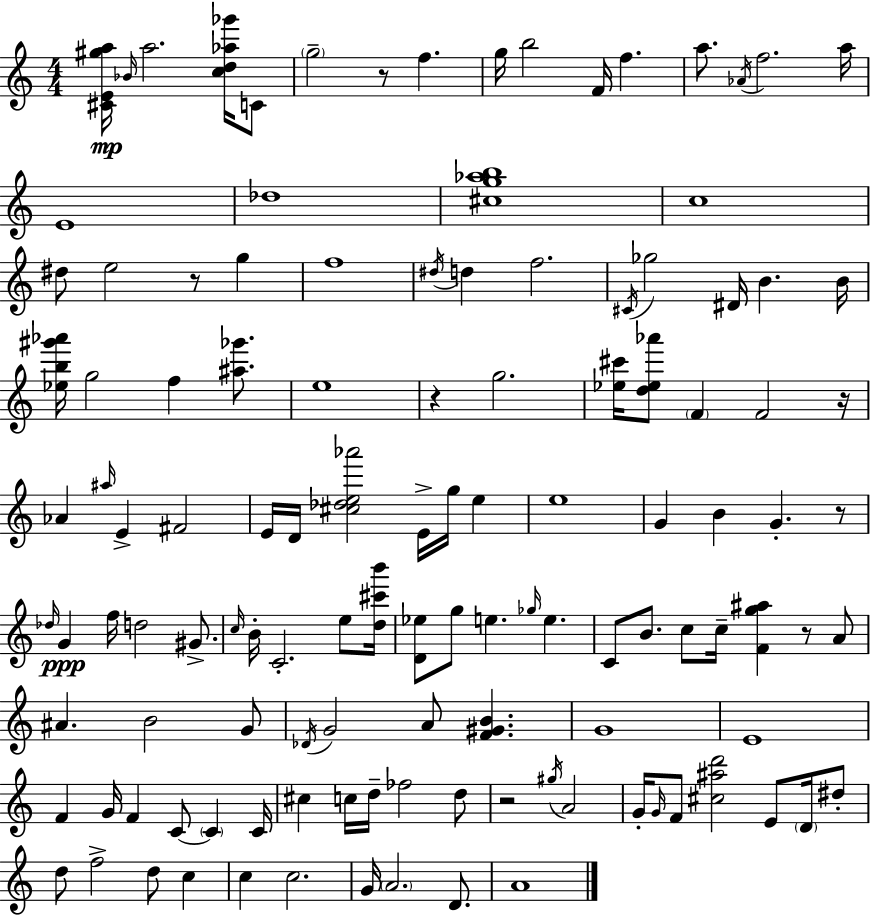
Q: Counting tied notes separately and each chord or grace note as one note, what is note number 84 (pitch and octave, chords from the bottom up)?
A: G4